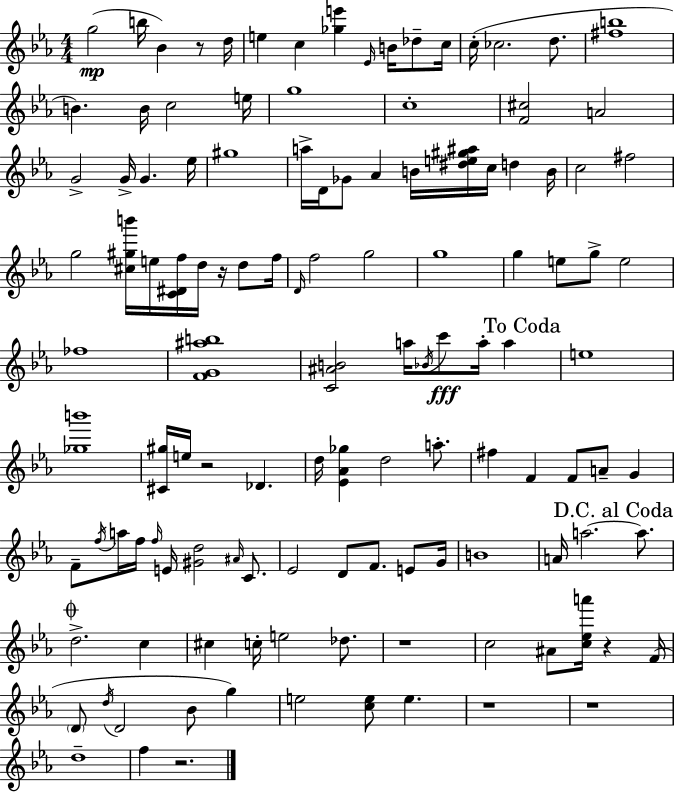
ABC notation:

X:1
T:
M:4/4
L:1/8
K:Cm
(!mp!g4 =b/2 _B2) z d/2 | =e2 c2 [_g=e']2 {_E/2} =B/2 !tenuto!_d c/2 | (.c/2 _c6 d3/2 | [^f=b]8 |
=B3) =B/2 c4 =e/2 | g8 | .c8 | [F^c]4 =A4 |
!accent!G4 !accent!G/2 G3 e/2 | ^g8 | !accent!=a/2 D/2 _G _A2 =B/2 [^d=e^g^a]/2 c/2 =d2 =B/2 | c4 ^f4 |
g4 [^c^g=b']/2 =e/2 [=C^Df]/2 =d/2 z/2 =d f/2 | {D/2} f4 g4 | g8 | g2 =e !accent!g =e4 |
_f8 | [FG^a=b]8 | [C^A=B]4 =a/2 {/_B/2} !fff!c' .=a/2 =a2 "^To Coda"| =e8 |
[_g=b']8 | [^C^g]/2 =e/2 z4 _D3 | d/2 [EA_g]2 d4 .=a3/2 | ^f2 =F2 =F !tenuto!=A G2 |
!tenuto!F {/f/2} =a/2 f/2 {f/2} =E/2 [^Gd]4 {^A/2} C3/2 | E4 D F3/2 =E G/2 | =B8 | =A/2 =a6- =a3/2 "^D.C. al Coda"|
!coda!!accent!d6 c2 | ^c2 .=c/2 =e4 _d3/2 | z8 | c4 ^A [ce=a']/2 z2 (F/2 |
D {/d/2} D4 B g2) | =e4 [c=e] =e3 | z8 | z8 |
!tenuto!d8 | f2 z6 |]